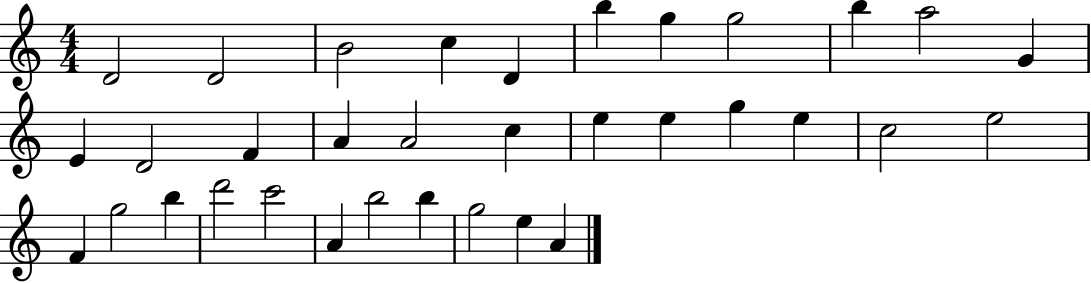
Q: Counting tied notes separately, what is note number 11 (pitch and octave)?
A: G4